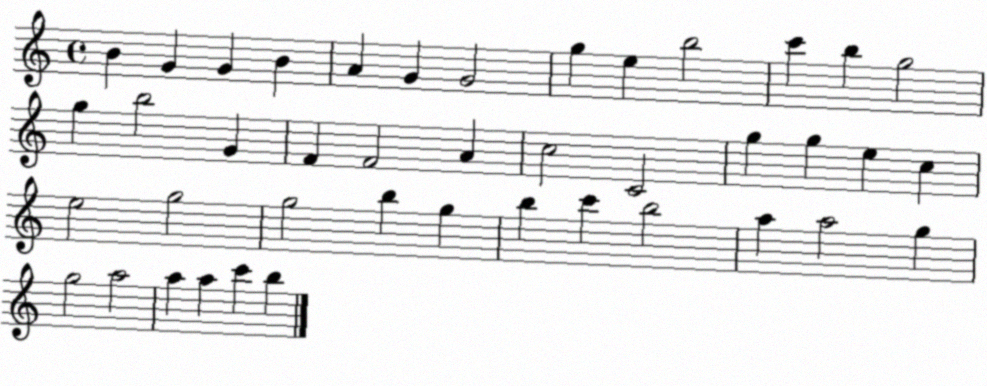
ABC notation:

X:1
T:
M:C
L:1/8
K:C
B2 G2 G2 B2 | A2 G2 G4 | g2 e2 b4 | c'2 b2 g4 |
g2 b4 G2 | F2 F4 A2 | c4 C4 | g2 g2 e2 c2 |
e4 g4 | g4 b2 g2 | b2 c'2 b4 | a2 a4 g2 |
g4 a4 | a2 a2 c'2 b2 |]